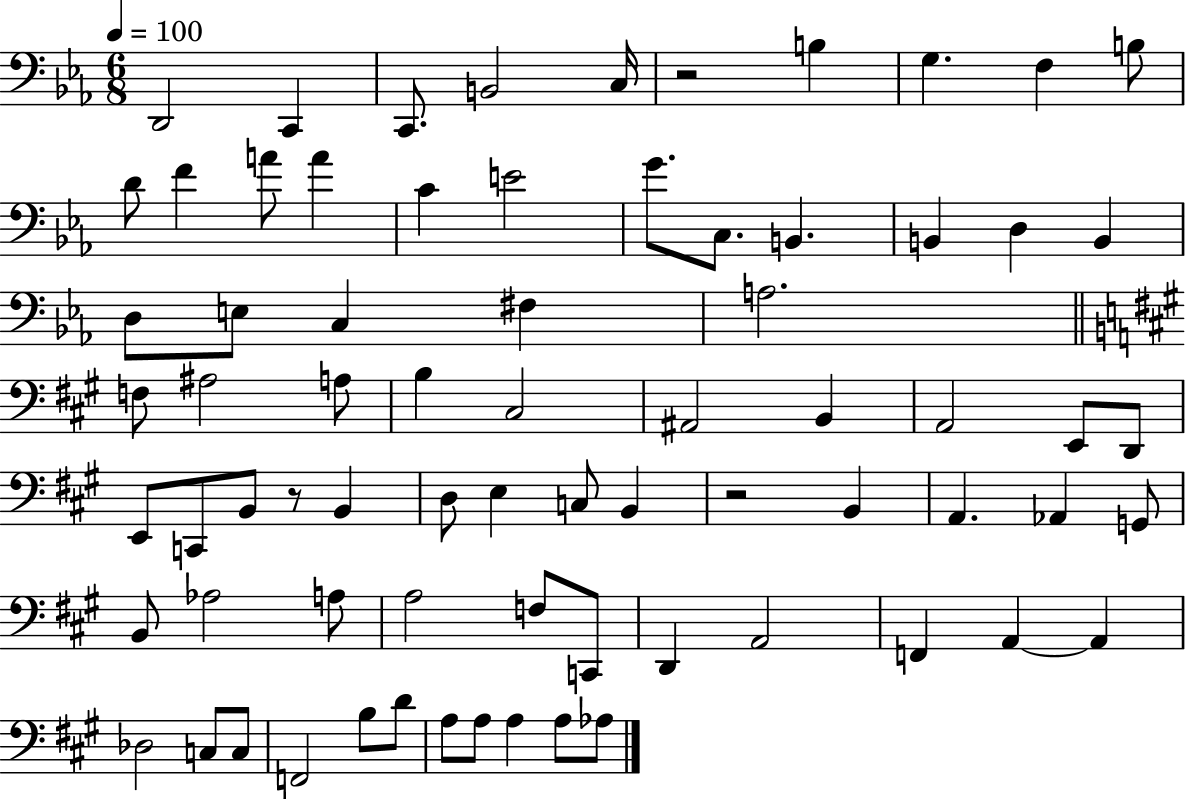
X:1
T:
M:6/8
L:1/8
Q:1/4=100
K:Eb clef=bass
D,,4 C,,2 | C,,3/2 =B,,4 C,/2 | z4 =B,2 | G,3 F,2 =B, |
D F2 =A =A2 | C2 =E4 | G3/2 C,3/2 =B,,3 | =B,,2 D,2 =B,,2 |
D, =E, C,2 ^F,2 | =A,6 ||
K:A clef=bass
=F, ^A,4 =A, | B,2 C,4 | ^A,,4 B,,2 | A,,4 E,, D,, |
E,, =C,, B,, z B,,2 | D, E,2 =C, B,,2 | z4 B,,2 | A,,3 _A,,2 =G,, |
B,, _A,4 =A, | A,4 =F, =C,, | D,,2 A,,4 | =F,,2 A,,2- A,,2 |
_D,4 =C, =C, | =F,,4 B, D | A, A, A,2 A, _A, |]